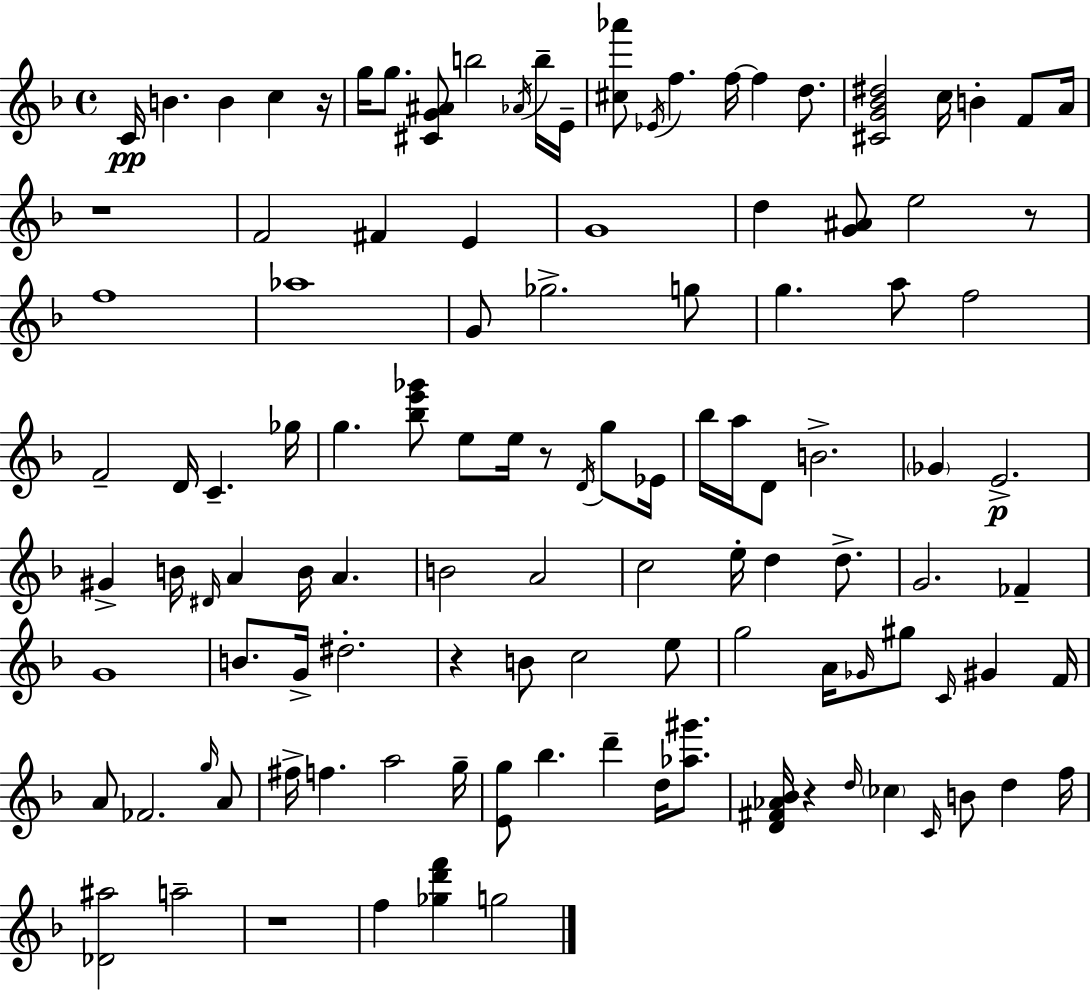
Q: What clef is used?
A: treble